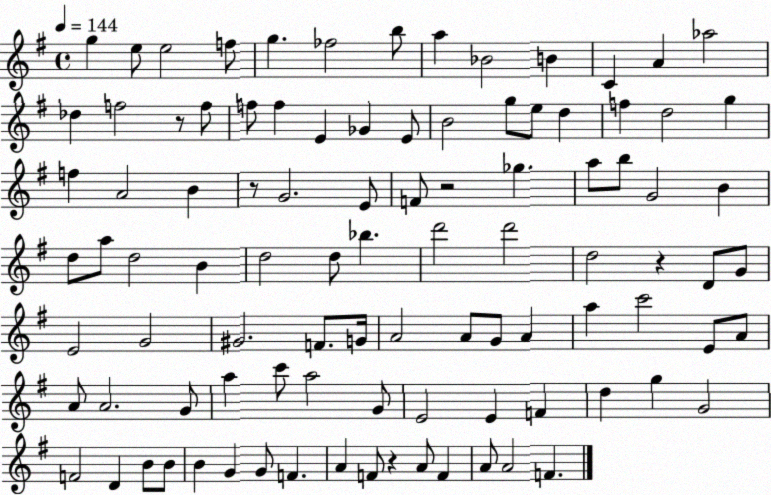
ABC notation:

X:1
T:
M:C
L:1/8
Q:1/4=144
K:G
g2 e e4 =f | g3 _f4 b | a2 _B4 =B2 | C2 A2 _a4 |
_d2 =f4 z =f | =f =f2 E2 _G2 E | B4 g e d2 | =f2 d4 g2 |
=f2 A4 B2 | z G6 E | =F z4 _g3 | a b G4 B2 |
d a d4 B2 | d4 d _b3 | d'4 d'4 | d4 z2 D G |
E4 G4 | ^G6 =F3/2 =G/2 | A4 A G A2 | a2 c'4 E A |
A A6 G | a2 c' a4 G | E4 E2 =F2 | d2 g2 G4 |
=F4 D2 B B | B2 G2 G =F3 | A2 =F z2 A =F2 | A A4 =F3 |]